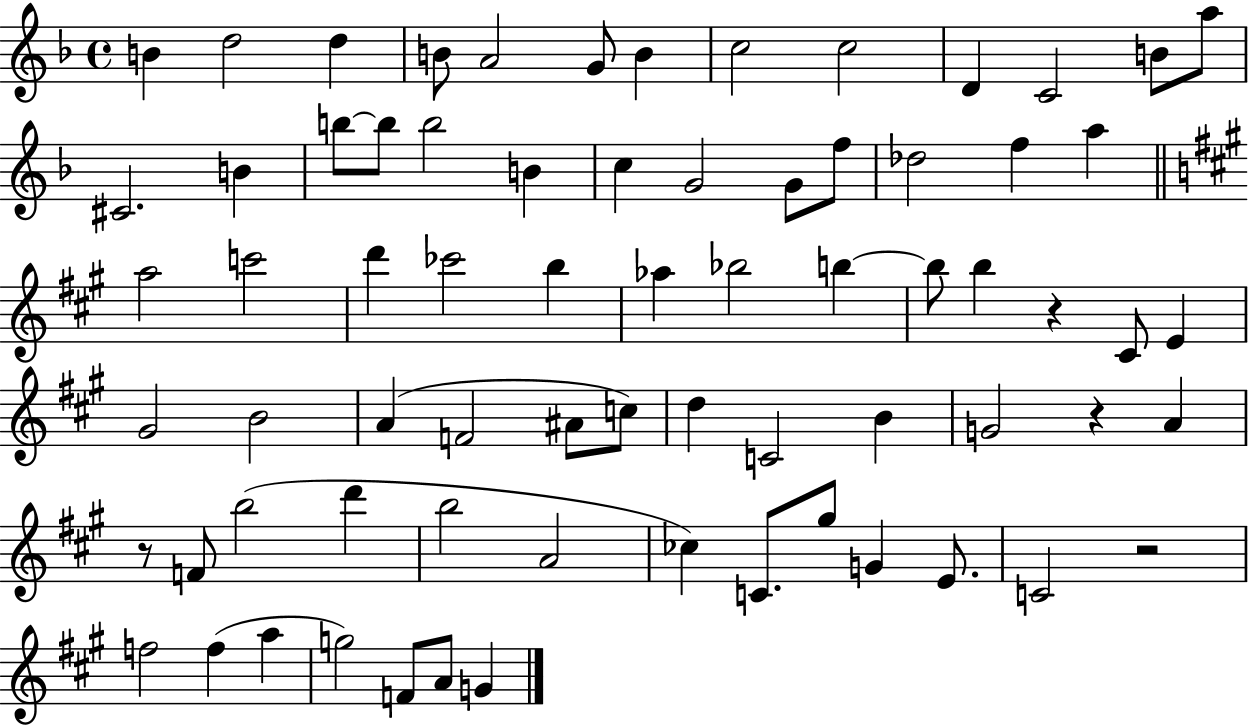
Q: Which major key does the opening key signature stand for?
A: F major